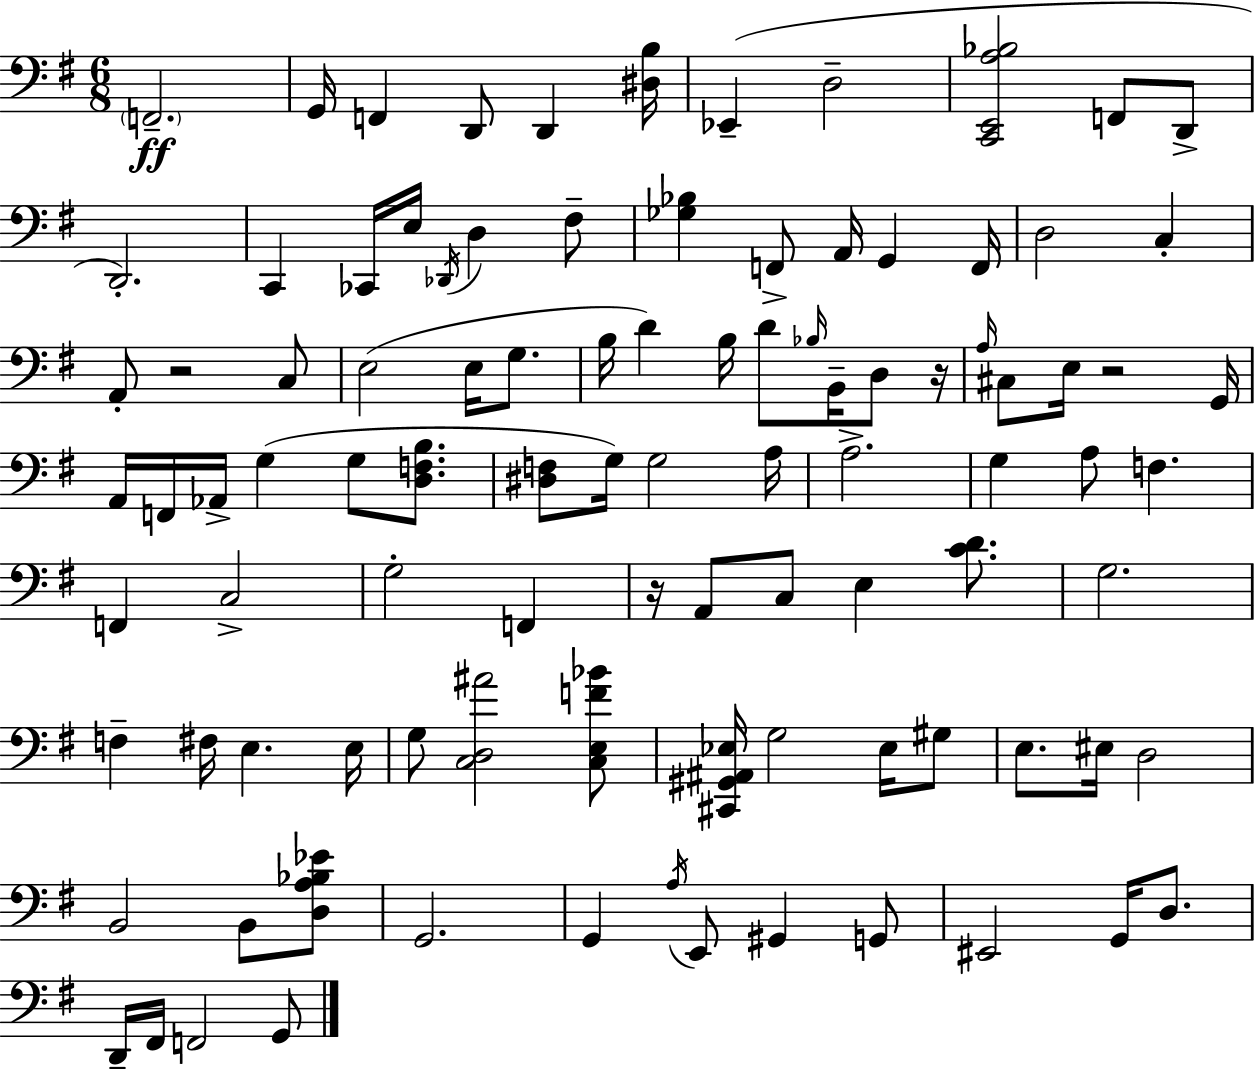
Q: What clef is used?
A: bass